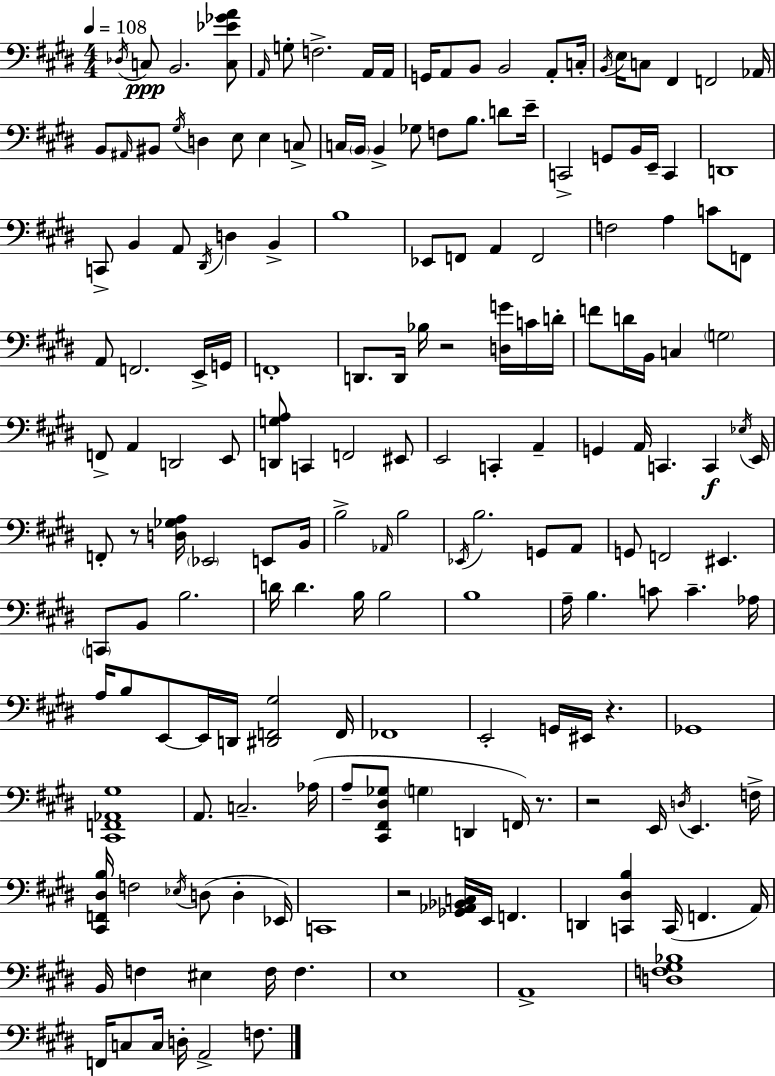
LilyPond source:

{
  \clef bass
  \numericTimeSignature
  \time 4/4
  \key e \major
  \tempo 4 = 108
  \acciaccatura { des16 }\ppp c8 b,2. <c ees' ges' a'>8 | \grace { a,16 } g8-. f2.-> a,16 a,16 | g,16 a,8 b,8 b,2 a,8-. c16-. | \acciaccatura { b,16 } e16 c8 fis,4 f,2 aes,16 | \break b,8 \grace { ais,16 } bis,8 \acciaccatura { gis16 } d4 e8 e4 c8-> | c16 \parenthesize b,16 b,4-> ges8 f8 b8. d'8 e'16-- | c,2-> g,8 b,16 e,16-- c,4 | d,1 | \break c,8-> b,4 a,8 \acciaccatura { dis,16 } d4 b,4-> | b1 | ees,8 f,8 a,4 f,2 | f2 a4 c'8 f,8 | \break a,8 f,2. e,16-> g,16 | f,1-. | d,8. d,16 bes16 r2 <d g'>16 c'16 d'16-. | f'8 d'16 b,16 c4 \parenthesize g2 | \break f,8-> a,4 d,2 e,8 | <d, g a>8 c,4 f,2 eis,8 | e,2 c,4-. a,4-- | g,4 a,16 c,4. c,4\f \acciaccatura { ees16 } e,16 | \break f,8-. r8 <d ges a>16 \parenthesize ees,2 e,8 b,16 | b2-> \grace { aes,16 } b2 | \acciaccatura { ees,16 } b2. g,8 a,8 | g,8 f,2 eis,4. | \break \parenthesize c,8 b,8 b2. | d'16 d'4. b16 b2 | b1 | a16-- b4. c'8 c'4.-- aes16 | \break a16 b8 e,8~ e,16 d,16 <dis, f, gis>2 f,16 | fes,1 | e,2-. g,16 eis,16 r4. | ges,1 | \break <cis, f, aes, gis>1 | a,8. c2.-- aes16( | a8-- <cis, fis, dis ges>8 \parenthesize g4 d,4 f,16) r8. | r2 e,16 \acciaccatura { d16 } e,4. f16-> | \break <cis, f, dis b>16 f2 \acciaccatura { ees16 }( d8 d4-. ees,16) | c,1 | r2 <ges, aes, bes, c>16 e,16 f,4. | d,4 <c, dis b>4 c,16( f,4. a,16) | \break b,16 f4 eis4 f16 f4. | e1 | a,1-> | <d f gis bes>1 | \break f,16 c8 c16 d16-. a,2-> f8. | \bar "|."
}